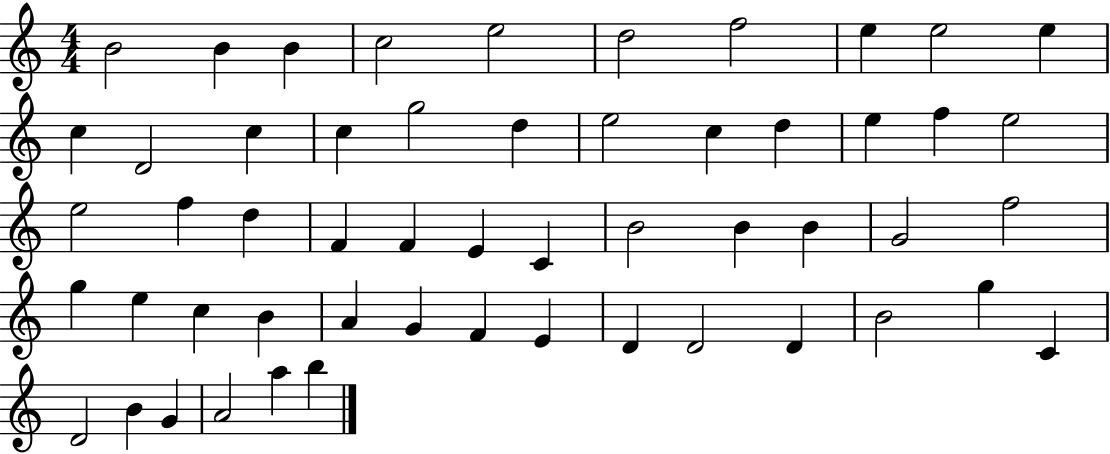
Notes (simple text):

B4/h B4/q B4/q C5/h E5/h D5/h F5/h E5/q E5/h E5/q C5/q D4/h C5/q C5/q G5/h D5/q E5/h C5/q D5/q E5/q F5/q E5/h E5/h F5/q D5/q F4/q F4/q E4/q C4/q B4/h B4/q B4/q G4/h F5/h G5/q E5/q C5/q B4/q A4/q G4/q F4/q E4/q D4/q D4/h D4/q B4/h G5/q C4/q D4/h B4/q G4/q A4/h A5/q B5/q